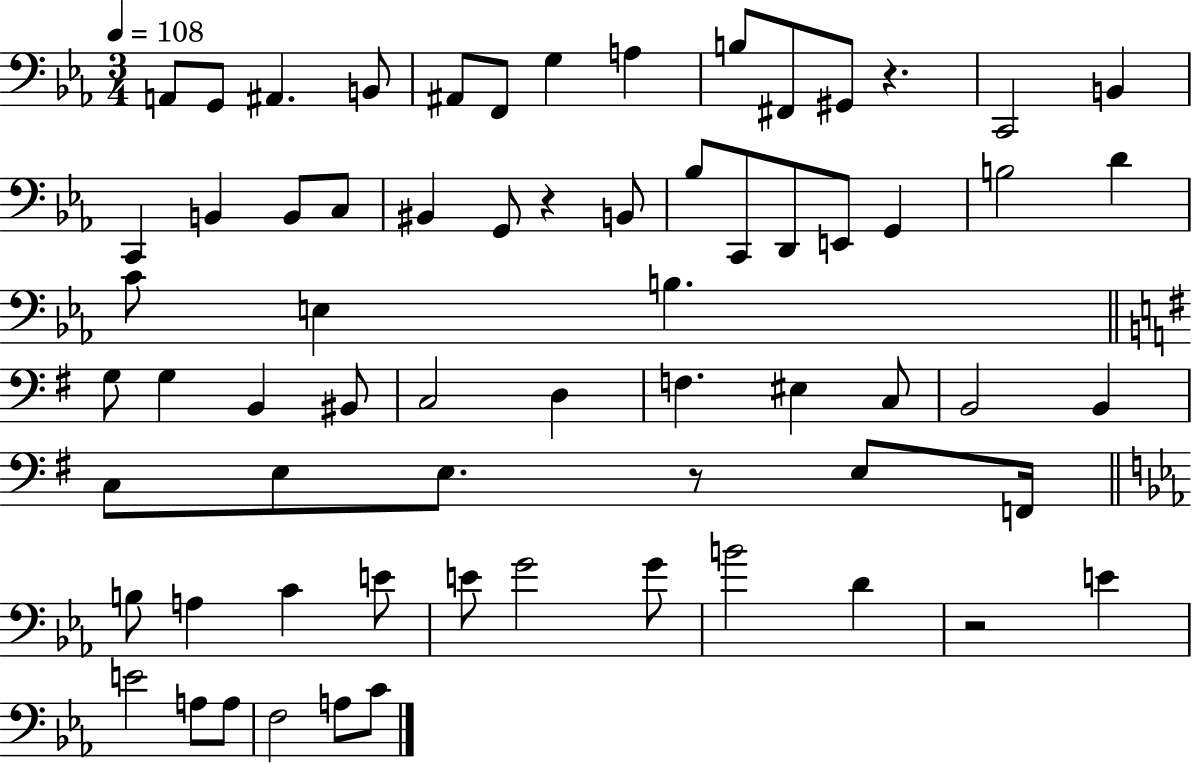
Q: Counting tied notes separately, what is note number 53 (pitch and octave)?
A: G4